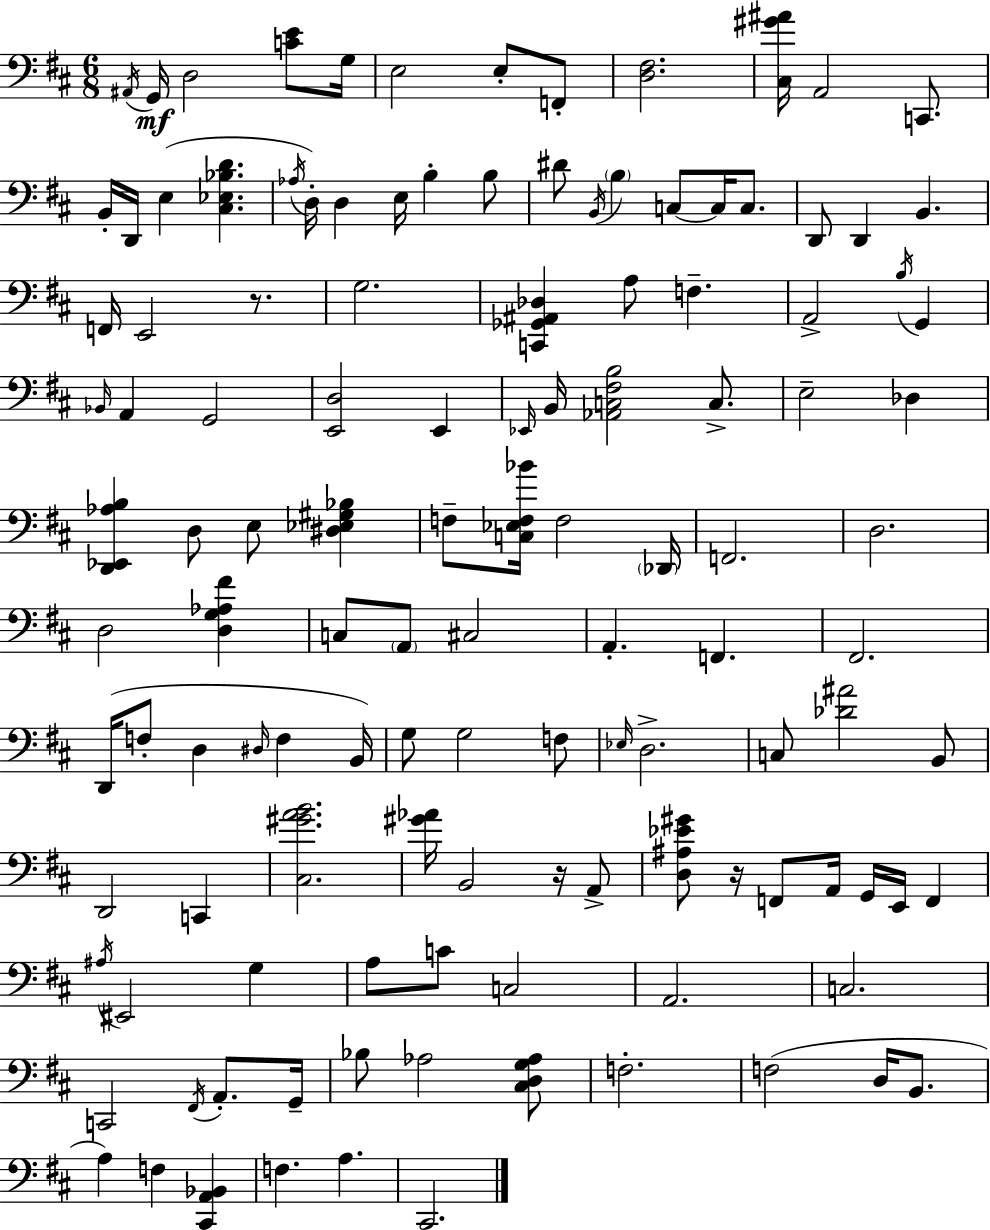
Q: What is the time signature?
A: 6/8